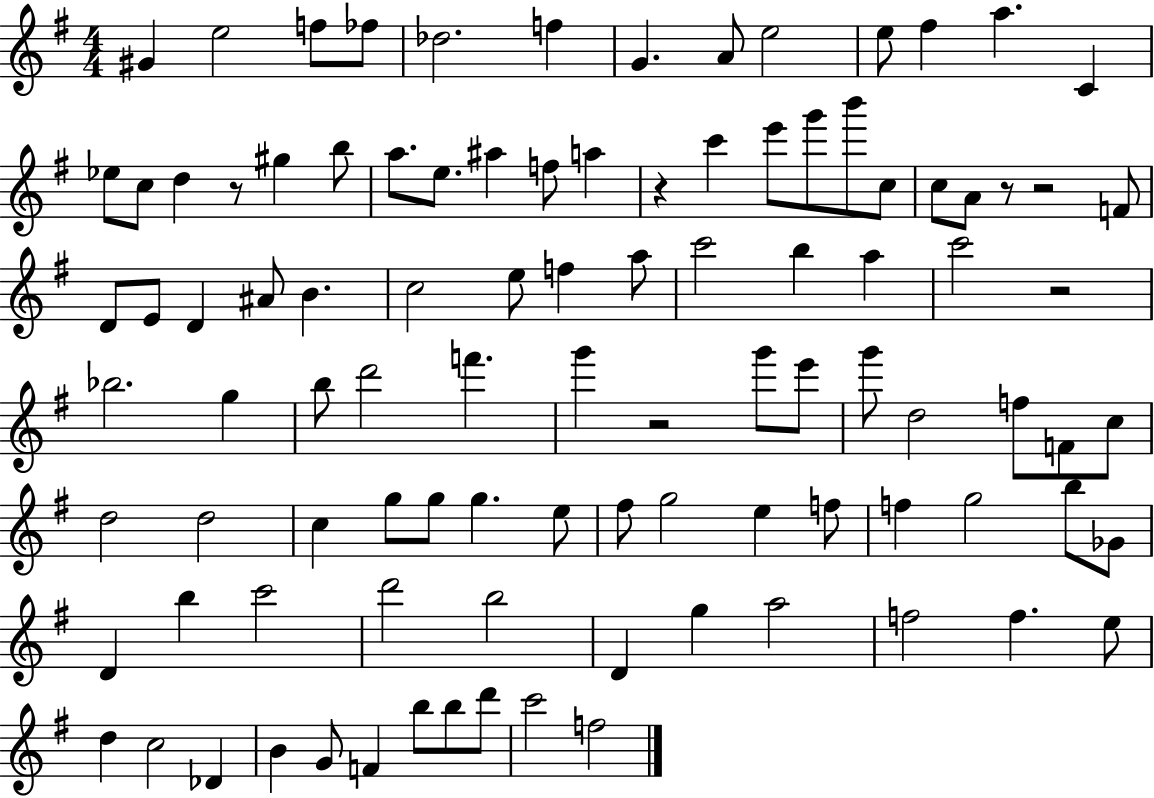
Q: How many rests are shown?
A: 6